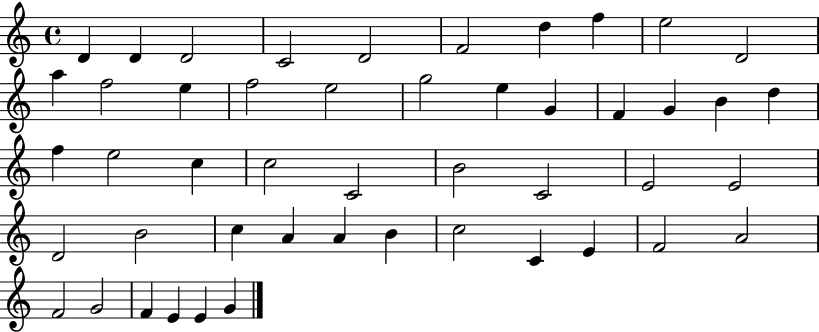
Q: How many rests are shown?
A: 0